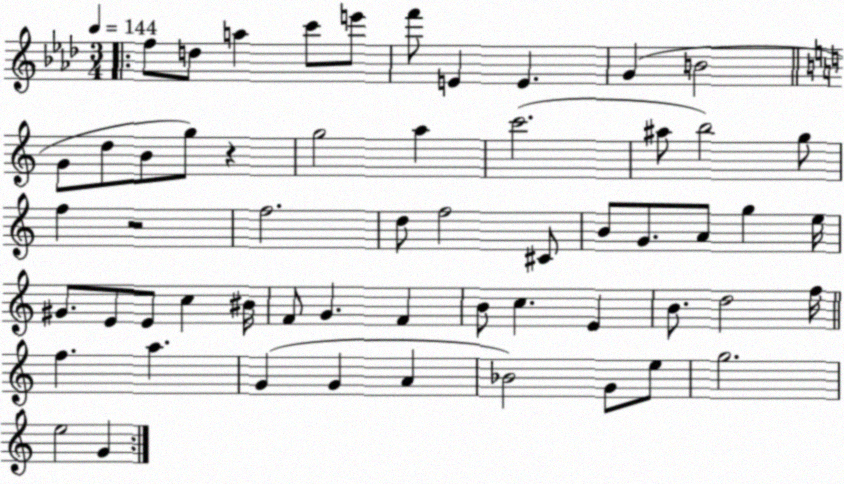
X:1
T:
M:3/4
L:1/8
Q:1/4=144
K:Ab
|: f =d =a2 c' =e' | f' =E2 =E3 | (G2 =B4 ||
K:C
G d B g) z2 | g4 a2 | (c'6 | ^a b4) g |
f2 z4 | f6 | d f4 ^C | B G3/2 A g2 e/2 |
^G3/2 E E c2 ^B/2 | F G3 F2 | B c3 E2 | B3/2 d4 f/2 ||
K:Am
f3 a3 | (G2 G2 A2 | _B4) G e | g6 |
e4 G2 :|